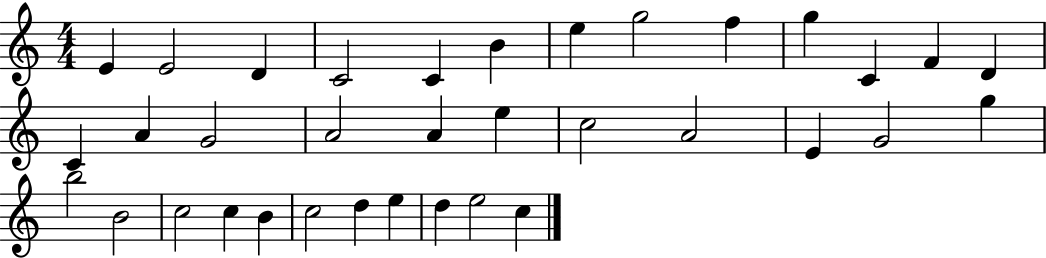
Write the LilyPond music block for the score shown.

{
  \clef treble
  \numericTimeSignature
  \time 4/4
  \key c \major
  e'4 e'2 d'4 | c'2 c'4 b'4 | e''4 g''2 f''4 | g''4 c'4 f'4 d'4 | \break c'4 a'4 g'2 | a'2 a'4 e''4 | c''2 a'2 | e'4 g'2 g''4 | \break b''2 b'2 | c''2 c''4 b'4 | c''2 d''4 e''4 | d''4 e''2 c''4 | \break \bar "|."
}